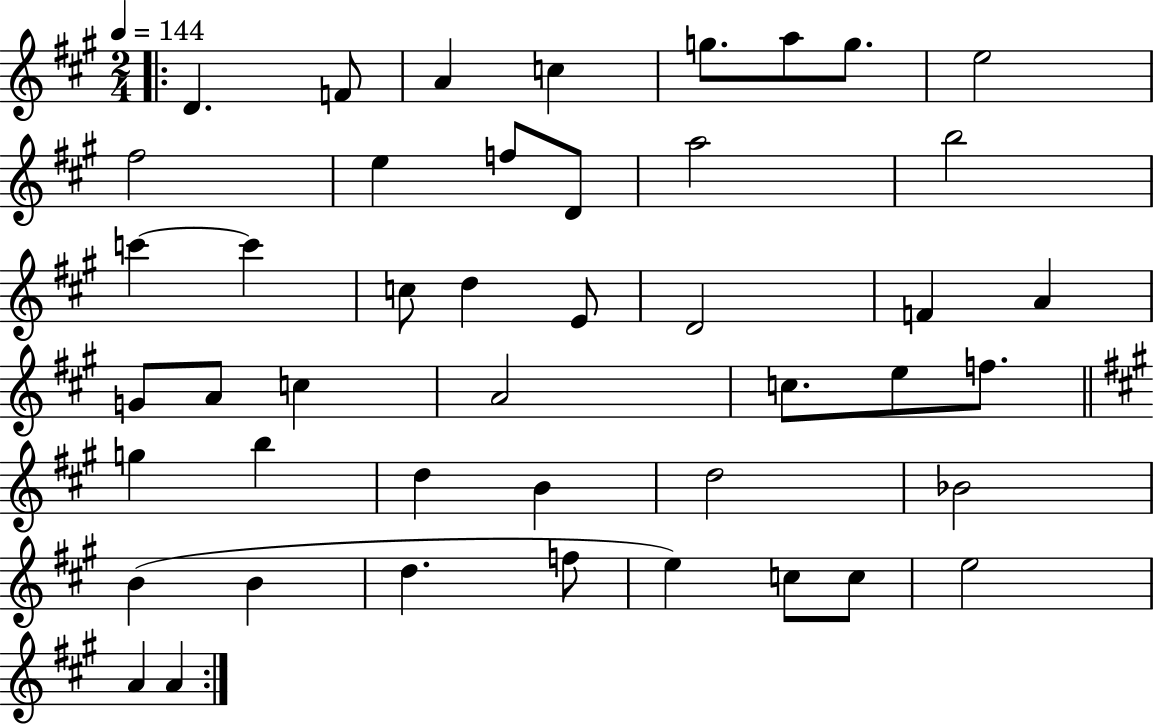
D4/q. F4/e A4/q C5/q G5/e. A5/e G5/e. E5/h F#5/h E5/q F5/e D4/e A5/h B5/h C6/q C6/q C5/e D5/q E4/e D4/h F4/q A4/q G4/e A4/e C5/q A4/h C5/e. E5/e F5/e. G5/q B5/q D5/q B4/q D5/h Bb4/h B4/q B4/q D5/q. F5/e E5/q C5/e C5/e E5/h A4/q A4/q